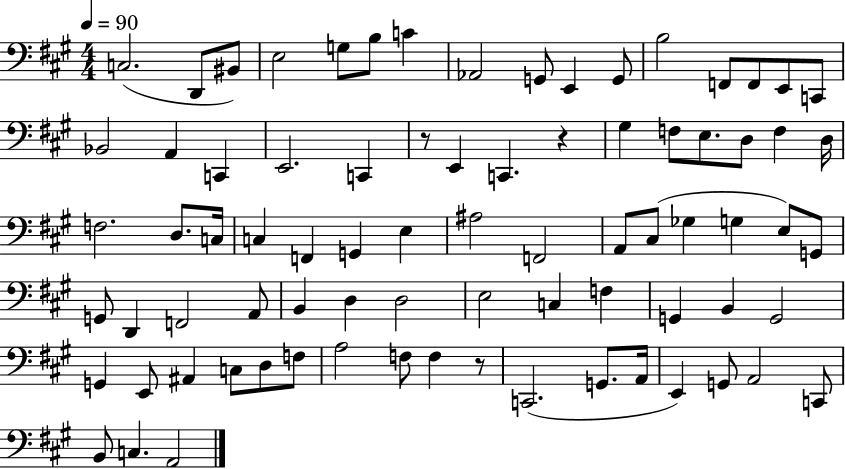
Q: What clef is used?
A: bass